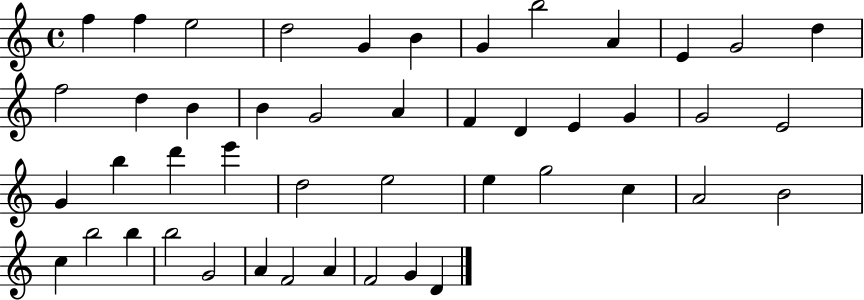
{
  \clef treble
  \time 4/4
  \defaultTimeSignature
  \key c \major
  f''4 f''4 e''2 | d''2 g'4 b'4 | g'4 b''2 a'4 | e'4 g'2 d''4 | \break f''2 d''4 b'4 | b'4 g'2 a'4 | f'4 d'4 e'4 g'4 | g'2 e'2 | \break g'4 b''4 d'''4 e'''4 | d''2 e''2 | e''4 g''2 c''4 | a'2 b'2 | \break c''4 b''2 b''4 | b''2 g'2 | a'4 f'2 a'4 | f'2 g'4 d'4 | \break \bar "|."
}